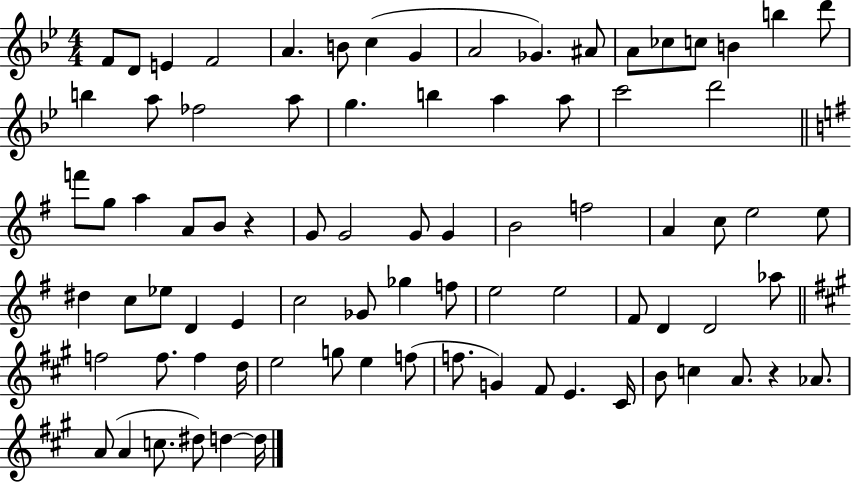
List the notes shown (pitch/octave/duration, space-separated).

F4/e D4/e E4/q F4/h A4/q. B4/e C5/q G4/q A4/h Gb4/q. A#4/e A4/e Cb5/e C5/e B4/q B5/q D6/e B5/q A5/e Fb5/h A5/e G5/q. B5/q A5/q A5/e C6/h D6/h F6/e G5/e A5/q A4/e B4/e R/q G4/e G4/h G4/e G4/q B4/h F5/h A4/q C5/e E5/h E5/e D#5/q C5/e Eb5/e D4/q E4/q C5/h Gb4/e Gb5/q F5/e E5/h E5/h F#4/e D4/q D4/h Ab5/e F5/h F5/e. F5/q D5/s E5/h G5/e E5/q F5/e F5/e. G4/q F#4/e E4/q. C#4/s B4/e C5/q A4/e. R/q Ab4/e. A4/e A4/q C5/e. D#5/e D5/q D5/s